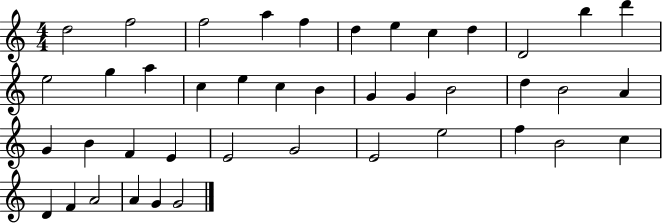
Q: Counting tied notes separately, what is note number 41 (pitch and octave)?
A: G4